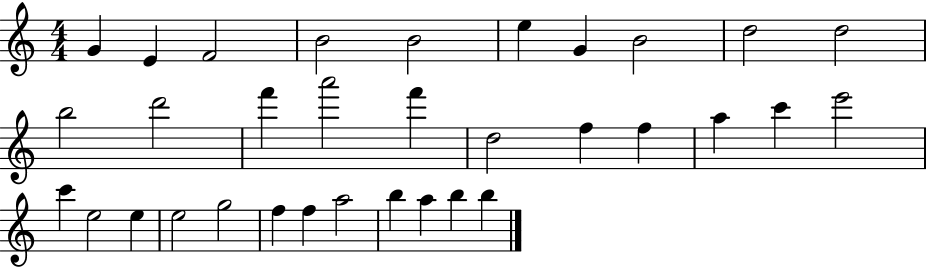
X:1
T:
M:4/4
L:1/8
K:C
G2 E2 F4 | B4 B4 | e2 G2 B4 | d4 d4 |
b4 d'4 | f'2 a'4 f'2 | d4 f2 f2 | a2 c'2 e'4 |
c'2 e4 e2 | e4 g4 | f2 f2 a4 | b2 a2 b2 b2 |]